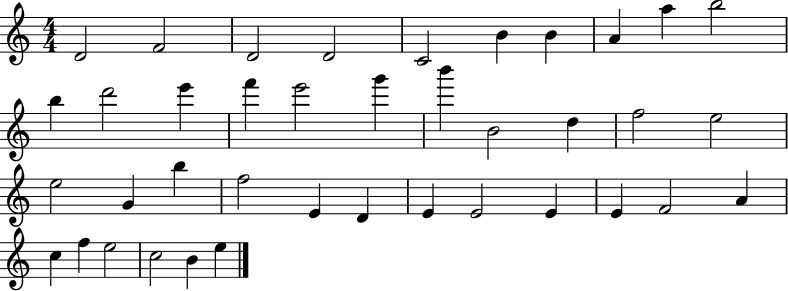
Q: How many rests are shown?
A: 0